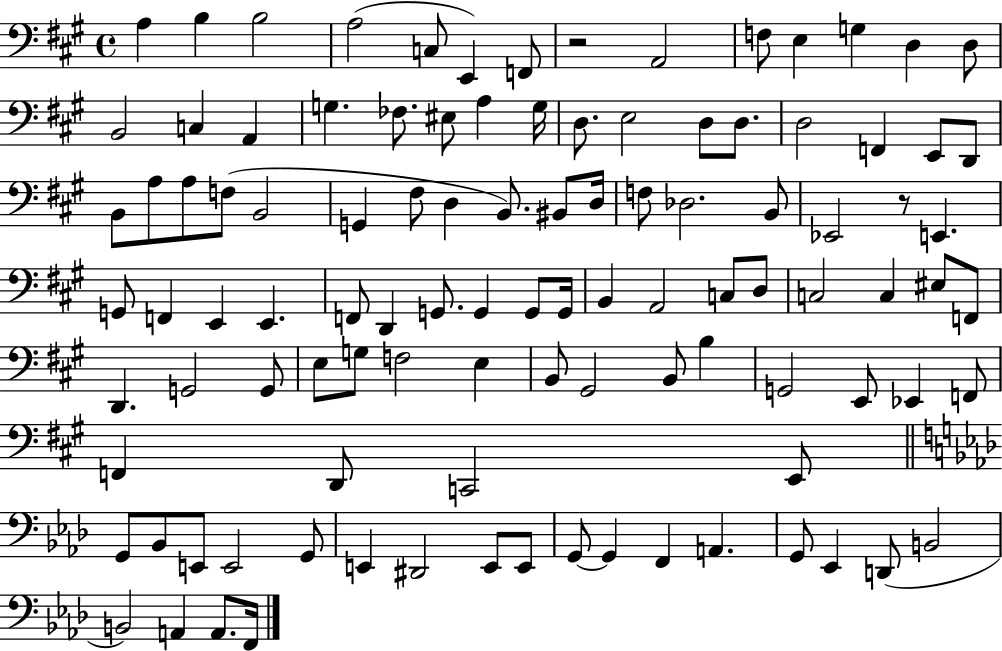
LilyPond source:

{
  \clef bass
  \time 4/4
  \defaultTimeSignature
  \key a \major
  a4 b4 b2 | a2( c8 e,4) f,8 | r2 a,2 | f8 e4 g4 d4 d8 | \break b,2 c4 a,4 | g4. fes8. eis8 a4 g16 | d8. e2 d8 d8. | d2 f,4 e,8 d,8 | \break b,8 a8 a8 f8( b,2 | g,4 fis8 d4 b,8.) bis,8 d16 | f8 des2. b,8 | ees,2 r8 e,4. | \break g,8 f,4 e,4 e,4. | f,8 d,4 g,8. g,4 g,8 g,16 | b,4 a,2 c8 d8 | c2 c4 eis8 f,8 | \break d,4. g,2 g,8 | e8 g8 f2 e4 | b,8 gis,2 b,8 b4 | g,2 e,8 ees,4 f,8 | \break f,4 d,8 c,2 e,8 | \bar "||" \break \key aes \major g,8 bes,8 e,8 e,2 g,8 | e,4 dis,2 e,8 e,8 | g,8~ g,4 f,4 a,4. | g,8 ees,4 d,8( b,2 | \break b,2) a,4 a,8. f,16 | \bar "|."
}